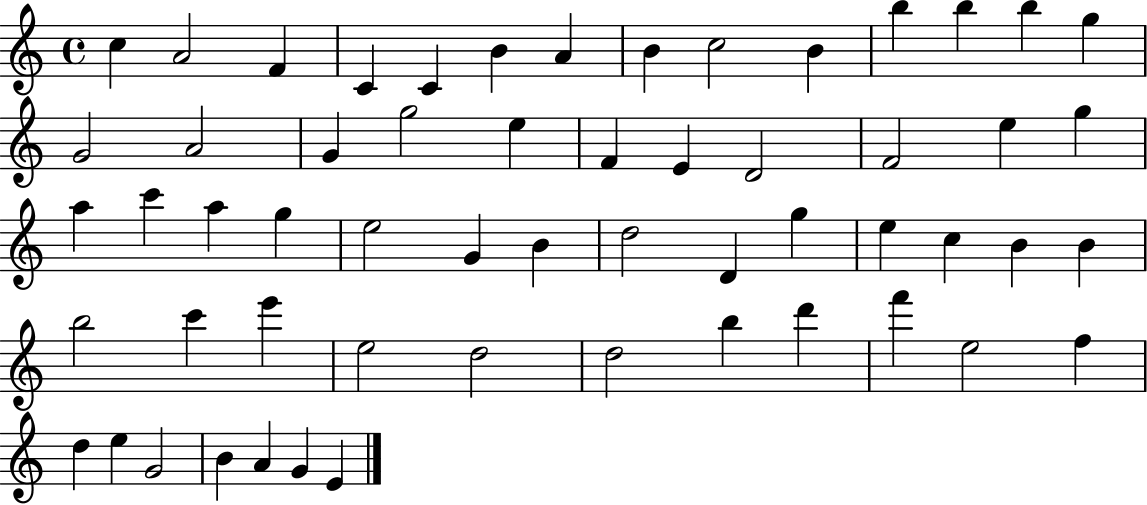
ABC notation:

X:1
T:
M:C
L:1/8
K:C
c2 A4 F2 | C2 C2 B2 A2 | B2 c4 B2 | b2 b2 b2 g2 |
G4 A4 | G2 g4 e2 | F2 E2 D4 | F4 e2 g2 |
a2 c'2 a2 g2 | e4 G2 B2 | d4 D2 g2 | e2 c2 B2 B2 |
b4 c'2 e'2 | e4 d4 | d4 b2 d'2 | f'2 e4 f2 |
d2 e2 G4 | B2 A2 G2 E2 |]